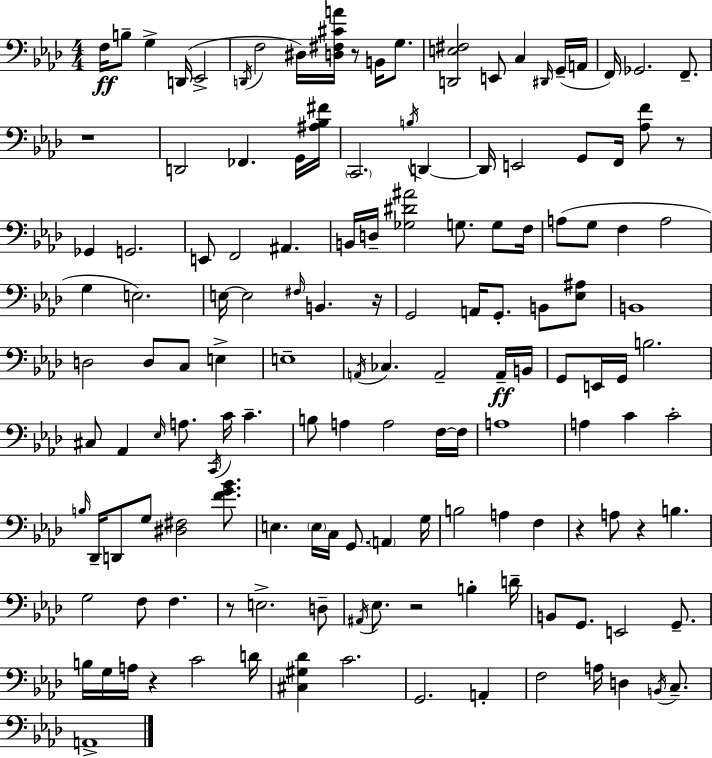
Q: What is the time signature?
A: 4/4